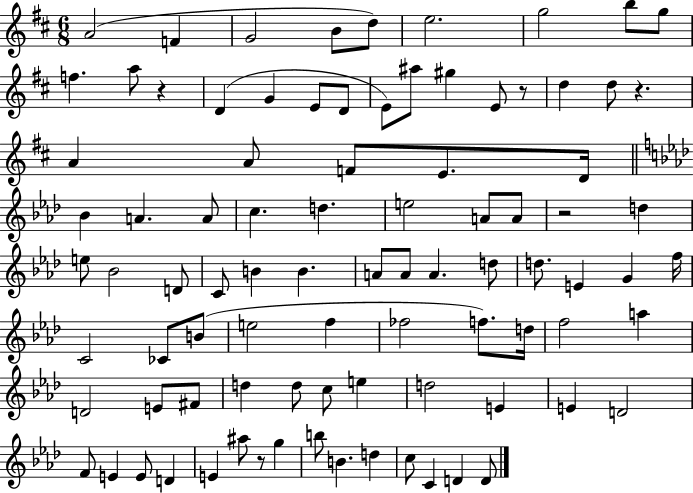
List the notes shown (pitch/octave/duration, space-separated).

A4/h F4/q G4/h B4/e D5/e E5/h. G5/h B5/e G5/e F5/q. A5/e R/q D4/q G4/q E4/e D4/e E4/e A#5/e G#5/q E4/e R/e D5/q D5/e R/q. A4/q A4/e F4/e E4/e. D4/s Bb4/q A4/q. A4/e C5/q. D5/q. E5/h A4/e A4/e R/h D5/q E5/e Bb4/h D4/e C4/e B4/q B4/q. A4/e A4/e A4/q. D5/e D5/e. E4/q G4/q F5/s C4/h Cb4/e B4/e E5/h F5/q Fb5/h F5/e. D5/s F5/h A5/q D4/h E4/e F#4/e D5/q D5/e C5/e E5/q D5/h E4/q E4/q D4/h F4/e E4/q E4/e D4/q E4/q A#5/e R/e G5/q B5/e B4/q. D5/q C5/e C4/q D4/q D4/e